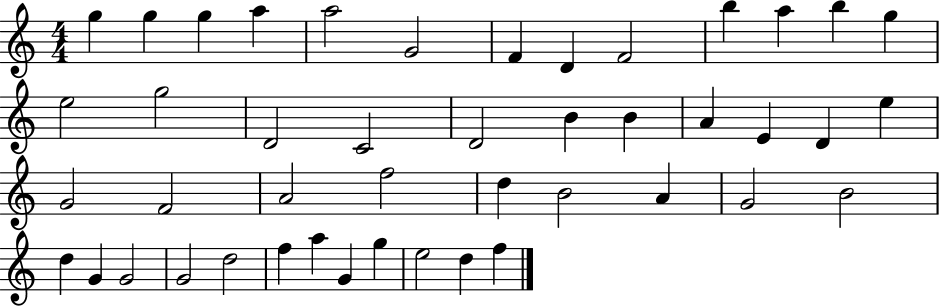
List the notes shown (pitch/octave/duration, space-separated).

G5/q G5/q G5/q A5/q A5/h G4/h F4/q D4/q F4/h B5/q A5/q B5/q G5/q E5/h G5/h D4/h C4/h D4/h B4/q B4/q A4/q E4/q D4/q E5/q G4/h F4/h A4/h F5/h D5/q B4/h A4/q G4/h B4/h D5/q G4/q G4/h G4/h D5/h F5/q A5/q G4/q G5/q E5/h D5/q F5/q